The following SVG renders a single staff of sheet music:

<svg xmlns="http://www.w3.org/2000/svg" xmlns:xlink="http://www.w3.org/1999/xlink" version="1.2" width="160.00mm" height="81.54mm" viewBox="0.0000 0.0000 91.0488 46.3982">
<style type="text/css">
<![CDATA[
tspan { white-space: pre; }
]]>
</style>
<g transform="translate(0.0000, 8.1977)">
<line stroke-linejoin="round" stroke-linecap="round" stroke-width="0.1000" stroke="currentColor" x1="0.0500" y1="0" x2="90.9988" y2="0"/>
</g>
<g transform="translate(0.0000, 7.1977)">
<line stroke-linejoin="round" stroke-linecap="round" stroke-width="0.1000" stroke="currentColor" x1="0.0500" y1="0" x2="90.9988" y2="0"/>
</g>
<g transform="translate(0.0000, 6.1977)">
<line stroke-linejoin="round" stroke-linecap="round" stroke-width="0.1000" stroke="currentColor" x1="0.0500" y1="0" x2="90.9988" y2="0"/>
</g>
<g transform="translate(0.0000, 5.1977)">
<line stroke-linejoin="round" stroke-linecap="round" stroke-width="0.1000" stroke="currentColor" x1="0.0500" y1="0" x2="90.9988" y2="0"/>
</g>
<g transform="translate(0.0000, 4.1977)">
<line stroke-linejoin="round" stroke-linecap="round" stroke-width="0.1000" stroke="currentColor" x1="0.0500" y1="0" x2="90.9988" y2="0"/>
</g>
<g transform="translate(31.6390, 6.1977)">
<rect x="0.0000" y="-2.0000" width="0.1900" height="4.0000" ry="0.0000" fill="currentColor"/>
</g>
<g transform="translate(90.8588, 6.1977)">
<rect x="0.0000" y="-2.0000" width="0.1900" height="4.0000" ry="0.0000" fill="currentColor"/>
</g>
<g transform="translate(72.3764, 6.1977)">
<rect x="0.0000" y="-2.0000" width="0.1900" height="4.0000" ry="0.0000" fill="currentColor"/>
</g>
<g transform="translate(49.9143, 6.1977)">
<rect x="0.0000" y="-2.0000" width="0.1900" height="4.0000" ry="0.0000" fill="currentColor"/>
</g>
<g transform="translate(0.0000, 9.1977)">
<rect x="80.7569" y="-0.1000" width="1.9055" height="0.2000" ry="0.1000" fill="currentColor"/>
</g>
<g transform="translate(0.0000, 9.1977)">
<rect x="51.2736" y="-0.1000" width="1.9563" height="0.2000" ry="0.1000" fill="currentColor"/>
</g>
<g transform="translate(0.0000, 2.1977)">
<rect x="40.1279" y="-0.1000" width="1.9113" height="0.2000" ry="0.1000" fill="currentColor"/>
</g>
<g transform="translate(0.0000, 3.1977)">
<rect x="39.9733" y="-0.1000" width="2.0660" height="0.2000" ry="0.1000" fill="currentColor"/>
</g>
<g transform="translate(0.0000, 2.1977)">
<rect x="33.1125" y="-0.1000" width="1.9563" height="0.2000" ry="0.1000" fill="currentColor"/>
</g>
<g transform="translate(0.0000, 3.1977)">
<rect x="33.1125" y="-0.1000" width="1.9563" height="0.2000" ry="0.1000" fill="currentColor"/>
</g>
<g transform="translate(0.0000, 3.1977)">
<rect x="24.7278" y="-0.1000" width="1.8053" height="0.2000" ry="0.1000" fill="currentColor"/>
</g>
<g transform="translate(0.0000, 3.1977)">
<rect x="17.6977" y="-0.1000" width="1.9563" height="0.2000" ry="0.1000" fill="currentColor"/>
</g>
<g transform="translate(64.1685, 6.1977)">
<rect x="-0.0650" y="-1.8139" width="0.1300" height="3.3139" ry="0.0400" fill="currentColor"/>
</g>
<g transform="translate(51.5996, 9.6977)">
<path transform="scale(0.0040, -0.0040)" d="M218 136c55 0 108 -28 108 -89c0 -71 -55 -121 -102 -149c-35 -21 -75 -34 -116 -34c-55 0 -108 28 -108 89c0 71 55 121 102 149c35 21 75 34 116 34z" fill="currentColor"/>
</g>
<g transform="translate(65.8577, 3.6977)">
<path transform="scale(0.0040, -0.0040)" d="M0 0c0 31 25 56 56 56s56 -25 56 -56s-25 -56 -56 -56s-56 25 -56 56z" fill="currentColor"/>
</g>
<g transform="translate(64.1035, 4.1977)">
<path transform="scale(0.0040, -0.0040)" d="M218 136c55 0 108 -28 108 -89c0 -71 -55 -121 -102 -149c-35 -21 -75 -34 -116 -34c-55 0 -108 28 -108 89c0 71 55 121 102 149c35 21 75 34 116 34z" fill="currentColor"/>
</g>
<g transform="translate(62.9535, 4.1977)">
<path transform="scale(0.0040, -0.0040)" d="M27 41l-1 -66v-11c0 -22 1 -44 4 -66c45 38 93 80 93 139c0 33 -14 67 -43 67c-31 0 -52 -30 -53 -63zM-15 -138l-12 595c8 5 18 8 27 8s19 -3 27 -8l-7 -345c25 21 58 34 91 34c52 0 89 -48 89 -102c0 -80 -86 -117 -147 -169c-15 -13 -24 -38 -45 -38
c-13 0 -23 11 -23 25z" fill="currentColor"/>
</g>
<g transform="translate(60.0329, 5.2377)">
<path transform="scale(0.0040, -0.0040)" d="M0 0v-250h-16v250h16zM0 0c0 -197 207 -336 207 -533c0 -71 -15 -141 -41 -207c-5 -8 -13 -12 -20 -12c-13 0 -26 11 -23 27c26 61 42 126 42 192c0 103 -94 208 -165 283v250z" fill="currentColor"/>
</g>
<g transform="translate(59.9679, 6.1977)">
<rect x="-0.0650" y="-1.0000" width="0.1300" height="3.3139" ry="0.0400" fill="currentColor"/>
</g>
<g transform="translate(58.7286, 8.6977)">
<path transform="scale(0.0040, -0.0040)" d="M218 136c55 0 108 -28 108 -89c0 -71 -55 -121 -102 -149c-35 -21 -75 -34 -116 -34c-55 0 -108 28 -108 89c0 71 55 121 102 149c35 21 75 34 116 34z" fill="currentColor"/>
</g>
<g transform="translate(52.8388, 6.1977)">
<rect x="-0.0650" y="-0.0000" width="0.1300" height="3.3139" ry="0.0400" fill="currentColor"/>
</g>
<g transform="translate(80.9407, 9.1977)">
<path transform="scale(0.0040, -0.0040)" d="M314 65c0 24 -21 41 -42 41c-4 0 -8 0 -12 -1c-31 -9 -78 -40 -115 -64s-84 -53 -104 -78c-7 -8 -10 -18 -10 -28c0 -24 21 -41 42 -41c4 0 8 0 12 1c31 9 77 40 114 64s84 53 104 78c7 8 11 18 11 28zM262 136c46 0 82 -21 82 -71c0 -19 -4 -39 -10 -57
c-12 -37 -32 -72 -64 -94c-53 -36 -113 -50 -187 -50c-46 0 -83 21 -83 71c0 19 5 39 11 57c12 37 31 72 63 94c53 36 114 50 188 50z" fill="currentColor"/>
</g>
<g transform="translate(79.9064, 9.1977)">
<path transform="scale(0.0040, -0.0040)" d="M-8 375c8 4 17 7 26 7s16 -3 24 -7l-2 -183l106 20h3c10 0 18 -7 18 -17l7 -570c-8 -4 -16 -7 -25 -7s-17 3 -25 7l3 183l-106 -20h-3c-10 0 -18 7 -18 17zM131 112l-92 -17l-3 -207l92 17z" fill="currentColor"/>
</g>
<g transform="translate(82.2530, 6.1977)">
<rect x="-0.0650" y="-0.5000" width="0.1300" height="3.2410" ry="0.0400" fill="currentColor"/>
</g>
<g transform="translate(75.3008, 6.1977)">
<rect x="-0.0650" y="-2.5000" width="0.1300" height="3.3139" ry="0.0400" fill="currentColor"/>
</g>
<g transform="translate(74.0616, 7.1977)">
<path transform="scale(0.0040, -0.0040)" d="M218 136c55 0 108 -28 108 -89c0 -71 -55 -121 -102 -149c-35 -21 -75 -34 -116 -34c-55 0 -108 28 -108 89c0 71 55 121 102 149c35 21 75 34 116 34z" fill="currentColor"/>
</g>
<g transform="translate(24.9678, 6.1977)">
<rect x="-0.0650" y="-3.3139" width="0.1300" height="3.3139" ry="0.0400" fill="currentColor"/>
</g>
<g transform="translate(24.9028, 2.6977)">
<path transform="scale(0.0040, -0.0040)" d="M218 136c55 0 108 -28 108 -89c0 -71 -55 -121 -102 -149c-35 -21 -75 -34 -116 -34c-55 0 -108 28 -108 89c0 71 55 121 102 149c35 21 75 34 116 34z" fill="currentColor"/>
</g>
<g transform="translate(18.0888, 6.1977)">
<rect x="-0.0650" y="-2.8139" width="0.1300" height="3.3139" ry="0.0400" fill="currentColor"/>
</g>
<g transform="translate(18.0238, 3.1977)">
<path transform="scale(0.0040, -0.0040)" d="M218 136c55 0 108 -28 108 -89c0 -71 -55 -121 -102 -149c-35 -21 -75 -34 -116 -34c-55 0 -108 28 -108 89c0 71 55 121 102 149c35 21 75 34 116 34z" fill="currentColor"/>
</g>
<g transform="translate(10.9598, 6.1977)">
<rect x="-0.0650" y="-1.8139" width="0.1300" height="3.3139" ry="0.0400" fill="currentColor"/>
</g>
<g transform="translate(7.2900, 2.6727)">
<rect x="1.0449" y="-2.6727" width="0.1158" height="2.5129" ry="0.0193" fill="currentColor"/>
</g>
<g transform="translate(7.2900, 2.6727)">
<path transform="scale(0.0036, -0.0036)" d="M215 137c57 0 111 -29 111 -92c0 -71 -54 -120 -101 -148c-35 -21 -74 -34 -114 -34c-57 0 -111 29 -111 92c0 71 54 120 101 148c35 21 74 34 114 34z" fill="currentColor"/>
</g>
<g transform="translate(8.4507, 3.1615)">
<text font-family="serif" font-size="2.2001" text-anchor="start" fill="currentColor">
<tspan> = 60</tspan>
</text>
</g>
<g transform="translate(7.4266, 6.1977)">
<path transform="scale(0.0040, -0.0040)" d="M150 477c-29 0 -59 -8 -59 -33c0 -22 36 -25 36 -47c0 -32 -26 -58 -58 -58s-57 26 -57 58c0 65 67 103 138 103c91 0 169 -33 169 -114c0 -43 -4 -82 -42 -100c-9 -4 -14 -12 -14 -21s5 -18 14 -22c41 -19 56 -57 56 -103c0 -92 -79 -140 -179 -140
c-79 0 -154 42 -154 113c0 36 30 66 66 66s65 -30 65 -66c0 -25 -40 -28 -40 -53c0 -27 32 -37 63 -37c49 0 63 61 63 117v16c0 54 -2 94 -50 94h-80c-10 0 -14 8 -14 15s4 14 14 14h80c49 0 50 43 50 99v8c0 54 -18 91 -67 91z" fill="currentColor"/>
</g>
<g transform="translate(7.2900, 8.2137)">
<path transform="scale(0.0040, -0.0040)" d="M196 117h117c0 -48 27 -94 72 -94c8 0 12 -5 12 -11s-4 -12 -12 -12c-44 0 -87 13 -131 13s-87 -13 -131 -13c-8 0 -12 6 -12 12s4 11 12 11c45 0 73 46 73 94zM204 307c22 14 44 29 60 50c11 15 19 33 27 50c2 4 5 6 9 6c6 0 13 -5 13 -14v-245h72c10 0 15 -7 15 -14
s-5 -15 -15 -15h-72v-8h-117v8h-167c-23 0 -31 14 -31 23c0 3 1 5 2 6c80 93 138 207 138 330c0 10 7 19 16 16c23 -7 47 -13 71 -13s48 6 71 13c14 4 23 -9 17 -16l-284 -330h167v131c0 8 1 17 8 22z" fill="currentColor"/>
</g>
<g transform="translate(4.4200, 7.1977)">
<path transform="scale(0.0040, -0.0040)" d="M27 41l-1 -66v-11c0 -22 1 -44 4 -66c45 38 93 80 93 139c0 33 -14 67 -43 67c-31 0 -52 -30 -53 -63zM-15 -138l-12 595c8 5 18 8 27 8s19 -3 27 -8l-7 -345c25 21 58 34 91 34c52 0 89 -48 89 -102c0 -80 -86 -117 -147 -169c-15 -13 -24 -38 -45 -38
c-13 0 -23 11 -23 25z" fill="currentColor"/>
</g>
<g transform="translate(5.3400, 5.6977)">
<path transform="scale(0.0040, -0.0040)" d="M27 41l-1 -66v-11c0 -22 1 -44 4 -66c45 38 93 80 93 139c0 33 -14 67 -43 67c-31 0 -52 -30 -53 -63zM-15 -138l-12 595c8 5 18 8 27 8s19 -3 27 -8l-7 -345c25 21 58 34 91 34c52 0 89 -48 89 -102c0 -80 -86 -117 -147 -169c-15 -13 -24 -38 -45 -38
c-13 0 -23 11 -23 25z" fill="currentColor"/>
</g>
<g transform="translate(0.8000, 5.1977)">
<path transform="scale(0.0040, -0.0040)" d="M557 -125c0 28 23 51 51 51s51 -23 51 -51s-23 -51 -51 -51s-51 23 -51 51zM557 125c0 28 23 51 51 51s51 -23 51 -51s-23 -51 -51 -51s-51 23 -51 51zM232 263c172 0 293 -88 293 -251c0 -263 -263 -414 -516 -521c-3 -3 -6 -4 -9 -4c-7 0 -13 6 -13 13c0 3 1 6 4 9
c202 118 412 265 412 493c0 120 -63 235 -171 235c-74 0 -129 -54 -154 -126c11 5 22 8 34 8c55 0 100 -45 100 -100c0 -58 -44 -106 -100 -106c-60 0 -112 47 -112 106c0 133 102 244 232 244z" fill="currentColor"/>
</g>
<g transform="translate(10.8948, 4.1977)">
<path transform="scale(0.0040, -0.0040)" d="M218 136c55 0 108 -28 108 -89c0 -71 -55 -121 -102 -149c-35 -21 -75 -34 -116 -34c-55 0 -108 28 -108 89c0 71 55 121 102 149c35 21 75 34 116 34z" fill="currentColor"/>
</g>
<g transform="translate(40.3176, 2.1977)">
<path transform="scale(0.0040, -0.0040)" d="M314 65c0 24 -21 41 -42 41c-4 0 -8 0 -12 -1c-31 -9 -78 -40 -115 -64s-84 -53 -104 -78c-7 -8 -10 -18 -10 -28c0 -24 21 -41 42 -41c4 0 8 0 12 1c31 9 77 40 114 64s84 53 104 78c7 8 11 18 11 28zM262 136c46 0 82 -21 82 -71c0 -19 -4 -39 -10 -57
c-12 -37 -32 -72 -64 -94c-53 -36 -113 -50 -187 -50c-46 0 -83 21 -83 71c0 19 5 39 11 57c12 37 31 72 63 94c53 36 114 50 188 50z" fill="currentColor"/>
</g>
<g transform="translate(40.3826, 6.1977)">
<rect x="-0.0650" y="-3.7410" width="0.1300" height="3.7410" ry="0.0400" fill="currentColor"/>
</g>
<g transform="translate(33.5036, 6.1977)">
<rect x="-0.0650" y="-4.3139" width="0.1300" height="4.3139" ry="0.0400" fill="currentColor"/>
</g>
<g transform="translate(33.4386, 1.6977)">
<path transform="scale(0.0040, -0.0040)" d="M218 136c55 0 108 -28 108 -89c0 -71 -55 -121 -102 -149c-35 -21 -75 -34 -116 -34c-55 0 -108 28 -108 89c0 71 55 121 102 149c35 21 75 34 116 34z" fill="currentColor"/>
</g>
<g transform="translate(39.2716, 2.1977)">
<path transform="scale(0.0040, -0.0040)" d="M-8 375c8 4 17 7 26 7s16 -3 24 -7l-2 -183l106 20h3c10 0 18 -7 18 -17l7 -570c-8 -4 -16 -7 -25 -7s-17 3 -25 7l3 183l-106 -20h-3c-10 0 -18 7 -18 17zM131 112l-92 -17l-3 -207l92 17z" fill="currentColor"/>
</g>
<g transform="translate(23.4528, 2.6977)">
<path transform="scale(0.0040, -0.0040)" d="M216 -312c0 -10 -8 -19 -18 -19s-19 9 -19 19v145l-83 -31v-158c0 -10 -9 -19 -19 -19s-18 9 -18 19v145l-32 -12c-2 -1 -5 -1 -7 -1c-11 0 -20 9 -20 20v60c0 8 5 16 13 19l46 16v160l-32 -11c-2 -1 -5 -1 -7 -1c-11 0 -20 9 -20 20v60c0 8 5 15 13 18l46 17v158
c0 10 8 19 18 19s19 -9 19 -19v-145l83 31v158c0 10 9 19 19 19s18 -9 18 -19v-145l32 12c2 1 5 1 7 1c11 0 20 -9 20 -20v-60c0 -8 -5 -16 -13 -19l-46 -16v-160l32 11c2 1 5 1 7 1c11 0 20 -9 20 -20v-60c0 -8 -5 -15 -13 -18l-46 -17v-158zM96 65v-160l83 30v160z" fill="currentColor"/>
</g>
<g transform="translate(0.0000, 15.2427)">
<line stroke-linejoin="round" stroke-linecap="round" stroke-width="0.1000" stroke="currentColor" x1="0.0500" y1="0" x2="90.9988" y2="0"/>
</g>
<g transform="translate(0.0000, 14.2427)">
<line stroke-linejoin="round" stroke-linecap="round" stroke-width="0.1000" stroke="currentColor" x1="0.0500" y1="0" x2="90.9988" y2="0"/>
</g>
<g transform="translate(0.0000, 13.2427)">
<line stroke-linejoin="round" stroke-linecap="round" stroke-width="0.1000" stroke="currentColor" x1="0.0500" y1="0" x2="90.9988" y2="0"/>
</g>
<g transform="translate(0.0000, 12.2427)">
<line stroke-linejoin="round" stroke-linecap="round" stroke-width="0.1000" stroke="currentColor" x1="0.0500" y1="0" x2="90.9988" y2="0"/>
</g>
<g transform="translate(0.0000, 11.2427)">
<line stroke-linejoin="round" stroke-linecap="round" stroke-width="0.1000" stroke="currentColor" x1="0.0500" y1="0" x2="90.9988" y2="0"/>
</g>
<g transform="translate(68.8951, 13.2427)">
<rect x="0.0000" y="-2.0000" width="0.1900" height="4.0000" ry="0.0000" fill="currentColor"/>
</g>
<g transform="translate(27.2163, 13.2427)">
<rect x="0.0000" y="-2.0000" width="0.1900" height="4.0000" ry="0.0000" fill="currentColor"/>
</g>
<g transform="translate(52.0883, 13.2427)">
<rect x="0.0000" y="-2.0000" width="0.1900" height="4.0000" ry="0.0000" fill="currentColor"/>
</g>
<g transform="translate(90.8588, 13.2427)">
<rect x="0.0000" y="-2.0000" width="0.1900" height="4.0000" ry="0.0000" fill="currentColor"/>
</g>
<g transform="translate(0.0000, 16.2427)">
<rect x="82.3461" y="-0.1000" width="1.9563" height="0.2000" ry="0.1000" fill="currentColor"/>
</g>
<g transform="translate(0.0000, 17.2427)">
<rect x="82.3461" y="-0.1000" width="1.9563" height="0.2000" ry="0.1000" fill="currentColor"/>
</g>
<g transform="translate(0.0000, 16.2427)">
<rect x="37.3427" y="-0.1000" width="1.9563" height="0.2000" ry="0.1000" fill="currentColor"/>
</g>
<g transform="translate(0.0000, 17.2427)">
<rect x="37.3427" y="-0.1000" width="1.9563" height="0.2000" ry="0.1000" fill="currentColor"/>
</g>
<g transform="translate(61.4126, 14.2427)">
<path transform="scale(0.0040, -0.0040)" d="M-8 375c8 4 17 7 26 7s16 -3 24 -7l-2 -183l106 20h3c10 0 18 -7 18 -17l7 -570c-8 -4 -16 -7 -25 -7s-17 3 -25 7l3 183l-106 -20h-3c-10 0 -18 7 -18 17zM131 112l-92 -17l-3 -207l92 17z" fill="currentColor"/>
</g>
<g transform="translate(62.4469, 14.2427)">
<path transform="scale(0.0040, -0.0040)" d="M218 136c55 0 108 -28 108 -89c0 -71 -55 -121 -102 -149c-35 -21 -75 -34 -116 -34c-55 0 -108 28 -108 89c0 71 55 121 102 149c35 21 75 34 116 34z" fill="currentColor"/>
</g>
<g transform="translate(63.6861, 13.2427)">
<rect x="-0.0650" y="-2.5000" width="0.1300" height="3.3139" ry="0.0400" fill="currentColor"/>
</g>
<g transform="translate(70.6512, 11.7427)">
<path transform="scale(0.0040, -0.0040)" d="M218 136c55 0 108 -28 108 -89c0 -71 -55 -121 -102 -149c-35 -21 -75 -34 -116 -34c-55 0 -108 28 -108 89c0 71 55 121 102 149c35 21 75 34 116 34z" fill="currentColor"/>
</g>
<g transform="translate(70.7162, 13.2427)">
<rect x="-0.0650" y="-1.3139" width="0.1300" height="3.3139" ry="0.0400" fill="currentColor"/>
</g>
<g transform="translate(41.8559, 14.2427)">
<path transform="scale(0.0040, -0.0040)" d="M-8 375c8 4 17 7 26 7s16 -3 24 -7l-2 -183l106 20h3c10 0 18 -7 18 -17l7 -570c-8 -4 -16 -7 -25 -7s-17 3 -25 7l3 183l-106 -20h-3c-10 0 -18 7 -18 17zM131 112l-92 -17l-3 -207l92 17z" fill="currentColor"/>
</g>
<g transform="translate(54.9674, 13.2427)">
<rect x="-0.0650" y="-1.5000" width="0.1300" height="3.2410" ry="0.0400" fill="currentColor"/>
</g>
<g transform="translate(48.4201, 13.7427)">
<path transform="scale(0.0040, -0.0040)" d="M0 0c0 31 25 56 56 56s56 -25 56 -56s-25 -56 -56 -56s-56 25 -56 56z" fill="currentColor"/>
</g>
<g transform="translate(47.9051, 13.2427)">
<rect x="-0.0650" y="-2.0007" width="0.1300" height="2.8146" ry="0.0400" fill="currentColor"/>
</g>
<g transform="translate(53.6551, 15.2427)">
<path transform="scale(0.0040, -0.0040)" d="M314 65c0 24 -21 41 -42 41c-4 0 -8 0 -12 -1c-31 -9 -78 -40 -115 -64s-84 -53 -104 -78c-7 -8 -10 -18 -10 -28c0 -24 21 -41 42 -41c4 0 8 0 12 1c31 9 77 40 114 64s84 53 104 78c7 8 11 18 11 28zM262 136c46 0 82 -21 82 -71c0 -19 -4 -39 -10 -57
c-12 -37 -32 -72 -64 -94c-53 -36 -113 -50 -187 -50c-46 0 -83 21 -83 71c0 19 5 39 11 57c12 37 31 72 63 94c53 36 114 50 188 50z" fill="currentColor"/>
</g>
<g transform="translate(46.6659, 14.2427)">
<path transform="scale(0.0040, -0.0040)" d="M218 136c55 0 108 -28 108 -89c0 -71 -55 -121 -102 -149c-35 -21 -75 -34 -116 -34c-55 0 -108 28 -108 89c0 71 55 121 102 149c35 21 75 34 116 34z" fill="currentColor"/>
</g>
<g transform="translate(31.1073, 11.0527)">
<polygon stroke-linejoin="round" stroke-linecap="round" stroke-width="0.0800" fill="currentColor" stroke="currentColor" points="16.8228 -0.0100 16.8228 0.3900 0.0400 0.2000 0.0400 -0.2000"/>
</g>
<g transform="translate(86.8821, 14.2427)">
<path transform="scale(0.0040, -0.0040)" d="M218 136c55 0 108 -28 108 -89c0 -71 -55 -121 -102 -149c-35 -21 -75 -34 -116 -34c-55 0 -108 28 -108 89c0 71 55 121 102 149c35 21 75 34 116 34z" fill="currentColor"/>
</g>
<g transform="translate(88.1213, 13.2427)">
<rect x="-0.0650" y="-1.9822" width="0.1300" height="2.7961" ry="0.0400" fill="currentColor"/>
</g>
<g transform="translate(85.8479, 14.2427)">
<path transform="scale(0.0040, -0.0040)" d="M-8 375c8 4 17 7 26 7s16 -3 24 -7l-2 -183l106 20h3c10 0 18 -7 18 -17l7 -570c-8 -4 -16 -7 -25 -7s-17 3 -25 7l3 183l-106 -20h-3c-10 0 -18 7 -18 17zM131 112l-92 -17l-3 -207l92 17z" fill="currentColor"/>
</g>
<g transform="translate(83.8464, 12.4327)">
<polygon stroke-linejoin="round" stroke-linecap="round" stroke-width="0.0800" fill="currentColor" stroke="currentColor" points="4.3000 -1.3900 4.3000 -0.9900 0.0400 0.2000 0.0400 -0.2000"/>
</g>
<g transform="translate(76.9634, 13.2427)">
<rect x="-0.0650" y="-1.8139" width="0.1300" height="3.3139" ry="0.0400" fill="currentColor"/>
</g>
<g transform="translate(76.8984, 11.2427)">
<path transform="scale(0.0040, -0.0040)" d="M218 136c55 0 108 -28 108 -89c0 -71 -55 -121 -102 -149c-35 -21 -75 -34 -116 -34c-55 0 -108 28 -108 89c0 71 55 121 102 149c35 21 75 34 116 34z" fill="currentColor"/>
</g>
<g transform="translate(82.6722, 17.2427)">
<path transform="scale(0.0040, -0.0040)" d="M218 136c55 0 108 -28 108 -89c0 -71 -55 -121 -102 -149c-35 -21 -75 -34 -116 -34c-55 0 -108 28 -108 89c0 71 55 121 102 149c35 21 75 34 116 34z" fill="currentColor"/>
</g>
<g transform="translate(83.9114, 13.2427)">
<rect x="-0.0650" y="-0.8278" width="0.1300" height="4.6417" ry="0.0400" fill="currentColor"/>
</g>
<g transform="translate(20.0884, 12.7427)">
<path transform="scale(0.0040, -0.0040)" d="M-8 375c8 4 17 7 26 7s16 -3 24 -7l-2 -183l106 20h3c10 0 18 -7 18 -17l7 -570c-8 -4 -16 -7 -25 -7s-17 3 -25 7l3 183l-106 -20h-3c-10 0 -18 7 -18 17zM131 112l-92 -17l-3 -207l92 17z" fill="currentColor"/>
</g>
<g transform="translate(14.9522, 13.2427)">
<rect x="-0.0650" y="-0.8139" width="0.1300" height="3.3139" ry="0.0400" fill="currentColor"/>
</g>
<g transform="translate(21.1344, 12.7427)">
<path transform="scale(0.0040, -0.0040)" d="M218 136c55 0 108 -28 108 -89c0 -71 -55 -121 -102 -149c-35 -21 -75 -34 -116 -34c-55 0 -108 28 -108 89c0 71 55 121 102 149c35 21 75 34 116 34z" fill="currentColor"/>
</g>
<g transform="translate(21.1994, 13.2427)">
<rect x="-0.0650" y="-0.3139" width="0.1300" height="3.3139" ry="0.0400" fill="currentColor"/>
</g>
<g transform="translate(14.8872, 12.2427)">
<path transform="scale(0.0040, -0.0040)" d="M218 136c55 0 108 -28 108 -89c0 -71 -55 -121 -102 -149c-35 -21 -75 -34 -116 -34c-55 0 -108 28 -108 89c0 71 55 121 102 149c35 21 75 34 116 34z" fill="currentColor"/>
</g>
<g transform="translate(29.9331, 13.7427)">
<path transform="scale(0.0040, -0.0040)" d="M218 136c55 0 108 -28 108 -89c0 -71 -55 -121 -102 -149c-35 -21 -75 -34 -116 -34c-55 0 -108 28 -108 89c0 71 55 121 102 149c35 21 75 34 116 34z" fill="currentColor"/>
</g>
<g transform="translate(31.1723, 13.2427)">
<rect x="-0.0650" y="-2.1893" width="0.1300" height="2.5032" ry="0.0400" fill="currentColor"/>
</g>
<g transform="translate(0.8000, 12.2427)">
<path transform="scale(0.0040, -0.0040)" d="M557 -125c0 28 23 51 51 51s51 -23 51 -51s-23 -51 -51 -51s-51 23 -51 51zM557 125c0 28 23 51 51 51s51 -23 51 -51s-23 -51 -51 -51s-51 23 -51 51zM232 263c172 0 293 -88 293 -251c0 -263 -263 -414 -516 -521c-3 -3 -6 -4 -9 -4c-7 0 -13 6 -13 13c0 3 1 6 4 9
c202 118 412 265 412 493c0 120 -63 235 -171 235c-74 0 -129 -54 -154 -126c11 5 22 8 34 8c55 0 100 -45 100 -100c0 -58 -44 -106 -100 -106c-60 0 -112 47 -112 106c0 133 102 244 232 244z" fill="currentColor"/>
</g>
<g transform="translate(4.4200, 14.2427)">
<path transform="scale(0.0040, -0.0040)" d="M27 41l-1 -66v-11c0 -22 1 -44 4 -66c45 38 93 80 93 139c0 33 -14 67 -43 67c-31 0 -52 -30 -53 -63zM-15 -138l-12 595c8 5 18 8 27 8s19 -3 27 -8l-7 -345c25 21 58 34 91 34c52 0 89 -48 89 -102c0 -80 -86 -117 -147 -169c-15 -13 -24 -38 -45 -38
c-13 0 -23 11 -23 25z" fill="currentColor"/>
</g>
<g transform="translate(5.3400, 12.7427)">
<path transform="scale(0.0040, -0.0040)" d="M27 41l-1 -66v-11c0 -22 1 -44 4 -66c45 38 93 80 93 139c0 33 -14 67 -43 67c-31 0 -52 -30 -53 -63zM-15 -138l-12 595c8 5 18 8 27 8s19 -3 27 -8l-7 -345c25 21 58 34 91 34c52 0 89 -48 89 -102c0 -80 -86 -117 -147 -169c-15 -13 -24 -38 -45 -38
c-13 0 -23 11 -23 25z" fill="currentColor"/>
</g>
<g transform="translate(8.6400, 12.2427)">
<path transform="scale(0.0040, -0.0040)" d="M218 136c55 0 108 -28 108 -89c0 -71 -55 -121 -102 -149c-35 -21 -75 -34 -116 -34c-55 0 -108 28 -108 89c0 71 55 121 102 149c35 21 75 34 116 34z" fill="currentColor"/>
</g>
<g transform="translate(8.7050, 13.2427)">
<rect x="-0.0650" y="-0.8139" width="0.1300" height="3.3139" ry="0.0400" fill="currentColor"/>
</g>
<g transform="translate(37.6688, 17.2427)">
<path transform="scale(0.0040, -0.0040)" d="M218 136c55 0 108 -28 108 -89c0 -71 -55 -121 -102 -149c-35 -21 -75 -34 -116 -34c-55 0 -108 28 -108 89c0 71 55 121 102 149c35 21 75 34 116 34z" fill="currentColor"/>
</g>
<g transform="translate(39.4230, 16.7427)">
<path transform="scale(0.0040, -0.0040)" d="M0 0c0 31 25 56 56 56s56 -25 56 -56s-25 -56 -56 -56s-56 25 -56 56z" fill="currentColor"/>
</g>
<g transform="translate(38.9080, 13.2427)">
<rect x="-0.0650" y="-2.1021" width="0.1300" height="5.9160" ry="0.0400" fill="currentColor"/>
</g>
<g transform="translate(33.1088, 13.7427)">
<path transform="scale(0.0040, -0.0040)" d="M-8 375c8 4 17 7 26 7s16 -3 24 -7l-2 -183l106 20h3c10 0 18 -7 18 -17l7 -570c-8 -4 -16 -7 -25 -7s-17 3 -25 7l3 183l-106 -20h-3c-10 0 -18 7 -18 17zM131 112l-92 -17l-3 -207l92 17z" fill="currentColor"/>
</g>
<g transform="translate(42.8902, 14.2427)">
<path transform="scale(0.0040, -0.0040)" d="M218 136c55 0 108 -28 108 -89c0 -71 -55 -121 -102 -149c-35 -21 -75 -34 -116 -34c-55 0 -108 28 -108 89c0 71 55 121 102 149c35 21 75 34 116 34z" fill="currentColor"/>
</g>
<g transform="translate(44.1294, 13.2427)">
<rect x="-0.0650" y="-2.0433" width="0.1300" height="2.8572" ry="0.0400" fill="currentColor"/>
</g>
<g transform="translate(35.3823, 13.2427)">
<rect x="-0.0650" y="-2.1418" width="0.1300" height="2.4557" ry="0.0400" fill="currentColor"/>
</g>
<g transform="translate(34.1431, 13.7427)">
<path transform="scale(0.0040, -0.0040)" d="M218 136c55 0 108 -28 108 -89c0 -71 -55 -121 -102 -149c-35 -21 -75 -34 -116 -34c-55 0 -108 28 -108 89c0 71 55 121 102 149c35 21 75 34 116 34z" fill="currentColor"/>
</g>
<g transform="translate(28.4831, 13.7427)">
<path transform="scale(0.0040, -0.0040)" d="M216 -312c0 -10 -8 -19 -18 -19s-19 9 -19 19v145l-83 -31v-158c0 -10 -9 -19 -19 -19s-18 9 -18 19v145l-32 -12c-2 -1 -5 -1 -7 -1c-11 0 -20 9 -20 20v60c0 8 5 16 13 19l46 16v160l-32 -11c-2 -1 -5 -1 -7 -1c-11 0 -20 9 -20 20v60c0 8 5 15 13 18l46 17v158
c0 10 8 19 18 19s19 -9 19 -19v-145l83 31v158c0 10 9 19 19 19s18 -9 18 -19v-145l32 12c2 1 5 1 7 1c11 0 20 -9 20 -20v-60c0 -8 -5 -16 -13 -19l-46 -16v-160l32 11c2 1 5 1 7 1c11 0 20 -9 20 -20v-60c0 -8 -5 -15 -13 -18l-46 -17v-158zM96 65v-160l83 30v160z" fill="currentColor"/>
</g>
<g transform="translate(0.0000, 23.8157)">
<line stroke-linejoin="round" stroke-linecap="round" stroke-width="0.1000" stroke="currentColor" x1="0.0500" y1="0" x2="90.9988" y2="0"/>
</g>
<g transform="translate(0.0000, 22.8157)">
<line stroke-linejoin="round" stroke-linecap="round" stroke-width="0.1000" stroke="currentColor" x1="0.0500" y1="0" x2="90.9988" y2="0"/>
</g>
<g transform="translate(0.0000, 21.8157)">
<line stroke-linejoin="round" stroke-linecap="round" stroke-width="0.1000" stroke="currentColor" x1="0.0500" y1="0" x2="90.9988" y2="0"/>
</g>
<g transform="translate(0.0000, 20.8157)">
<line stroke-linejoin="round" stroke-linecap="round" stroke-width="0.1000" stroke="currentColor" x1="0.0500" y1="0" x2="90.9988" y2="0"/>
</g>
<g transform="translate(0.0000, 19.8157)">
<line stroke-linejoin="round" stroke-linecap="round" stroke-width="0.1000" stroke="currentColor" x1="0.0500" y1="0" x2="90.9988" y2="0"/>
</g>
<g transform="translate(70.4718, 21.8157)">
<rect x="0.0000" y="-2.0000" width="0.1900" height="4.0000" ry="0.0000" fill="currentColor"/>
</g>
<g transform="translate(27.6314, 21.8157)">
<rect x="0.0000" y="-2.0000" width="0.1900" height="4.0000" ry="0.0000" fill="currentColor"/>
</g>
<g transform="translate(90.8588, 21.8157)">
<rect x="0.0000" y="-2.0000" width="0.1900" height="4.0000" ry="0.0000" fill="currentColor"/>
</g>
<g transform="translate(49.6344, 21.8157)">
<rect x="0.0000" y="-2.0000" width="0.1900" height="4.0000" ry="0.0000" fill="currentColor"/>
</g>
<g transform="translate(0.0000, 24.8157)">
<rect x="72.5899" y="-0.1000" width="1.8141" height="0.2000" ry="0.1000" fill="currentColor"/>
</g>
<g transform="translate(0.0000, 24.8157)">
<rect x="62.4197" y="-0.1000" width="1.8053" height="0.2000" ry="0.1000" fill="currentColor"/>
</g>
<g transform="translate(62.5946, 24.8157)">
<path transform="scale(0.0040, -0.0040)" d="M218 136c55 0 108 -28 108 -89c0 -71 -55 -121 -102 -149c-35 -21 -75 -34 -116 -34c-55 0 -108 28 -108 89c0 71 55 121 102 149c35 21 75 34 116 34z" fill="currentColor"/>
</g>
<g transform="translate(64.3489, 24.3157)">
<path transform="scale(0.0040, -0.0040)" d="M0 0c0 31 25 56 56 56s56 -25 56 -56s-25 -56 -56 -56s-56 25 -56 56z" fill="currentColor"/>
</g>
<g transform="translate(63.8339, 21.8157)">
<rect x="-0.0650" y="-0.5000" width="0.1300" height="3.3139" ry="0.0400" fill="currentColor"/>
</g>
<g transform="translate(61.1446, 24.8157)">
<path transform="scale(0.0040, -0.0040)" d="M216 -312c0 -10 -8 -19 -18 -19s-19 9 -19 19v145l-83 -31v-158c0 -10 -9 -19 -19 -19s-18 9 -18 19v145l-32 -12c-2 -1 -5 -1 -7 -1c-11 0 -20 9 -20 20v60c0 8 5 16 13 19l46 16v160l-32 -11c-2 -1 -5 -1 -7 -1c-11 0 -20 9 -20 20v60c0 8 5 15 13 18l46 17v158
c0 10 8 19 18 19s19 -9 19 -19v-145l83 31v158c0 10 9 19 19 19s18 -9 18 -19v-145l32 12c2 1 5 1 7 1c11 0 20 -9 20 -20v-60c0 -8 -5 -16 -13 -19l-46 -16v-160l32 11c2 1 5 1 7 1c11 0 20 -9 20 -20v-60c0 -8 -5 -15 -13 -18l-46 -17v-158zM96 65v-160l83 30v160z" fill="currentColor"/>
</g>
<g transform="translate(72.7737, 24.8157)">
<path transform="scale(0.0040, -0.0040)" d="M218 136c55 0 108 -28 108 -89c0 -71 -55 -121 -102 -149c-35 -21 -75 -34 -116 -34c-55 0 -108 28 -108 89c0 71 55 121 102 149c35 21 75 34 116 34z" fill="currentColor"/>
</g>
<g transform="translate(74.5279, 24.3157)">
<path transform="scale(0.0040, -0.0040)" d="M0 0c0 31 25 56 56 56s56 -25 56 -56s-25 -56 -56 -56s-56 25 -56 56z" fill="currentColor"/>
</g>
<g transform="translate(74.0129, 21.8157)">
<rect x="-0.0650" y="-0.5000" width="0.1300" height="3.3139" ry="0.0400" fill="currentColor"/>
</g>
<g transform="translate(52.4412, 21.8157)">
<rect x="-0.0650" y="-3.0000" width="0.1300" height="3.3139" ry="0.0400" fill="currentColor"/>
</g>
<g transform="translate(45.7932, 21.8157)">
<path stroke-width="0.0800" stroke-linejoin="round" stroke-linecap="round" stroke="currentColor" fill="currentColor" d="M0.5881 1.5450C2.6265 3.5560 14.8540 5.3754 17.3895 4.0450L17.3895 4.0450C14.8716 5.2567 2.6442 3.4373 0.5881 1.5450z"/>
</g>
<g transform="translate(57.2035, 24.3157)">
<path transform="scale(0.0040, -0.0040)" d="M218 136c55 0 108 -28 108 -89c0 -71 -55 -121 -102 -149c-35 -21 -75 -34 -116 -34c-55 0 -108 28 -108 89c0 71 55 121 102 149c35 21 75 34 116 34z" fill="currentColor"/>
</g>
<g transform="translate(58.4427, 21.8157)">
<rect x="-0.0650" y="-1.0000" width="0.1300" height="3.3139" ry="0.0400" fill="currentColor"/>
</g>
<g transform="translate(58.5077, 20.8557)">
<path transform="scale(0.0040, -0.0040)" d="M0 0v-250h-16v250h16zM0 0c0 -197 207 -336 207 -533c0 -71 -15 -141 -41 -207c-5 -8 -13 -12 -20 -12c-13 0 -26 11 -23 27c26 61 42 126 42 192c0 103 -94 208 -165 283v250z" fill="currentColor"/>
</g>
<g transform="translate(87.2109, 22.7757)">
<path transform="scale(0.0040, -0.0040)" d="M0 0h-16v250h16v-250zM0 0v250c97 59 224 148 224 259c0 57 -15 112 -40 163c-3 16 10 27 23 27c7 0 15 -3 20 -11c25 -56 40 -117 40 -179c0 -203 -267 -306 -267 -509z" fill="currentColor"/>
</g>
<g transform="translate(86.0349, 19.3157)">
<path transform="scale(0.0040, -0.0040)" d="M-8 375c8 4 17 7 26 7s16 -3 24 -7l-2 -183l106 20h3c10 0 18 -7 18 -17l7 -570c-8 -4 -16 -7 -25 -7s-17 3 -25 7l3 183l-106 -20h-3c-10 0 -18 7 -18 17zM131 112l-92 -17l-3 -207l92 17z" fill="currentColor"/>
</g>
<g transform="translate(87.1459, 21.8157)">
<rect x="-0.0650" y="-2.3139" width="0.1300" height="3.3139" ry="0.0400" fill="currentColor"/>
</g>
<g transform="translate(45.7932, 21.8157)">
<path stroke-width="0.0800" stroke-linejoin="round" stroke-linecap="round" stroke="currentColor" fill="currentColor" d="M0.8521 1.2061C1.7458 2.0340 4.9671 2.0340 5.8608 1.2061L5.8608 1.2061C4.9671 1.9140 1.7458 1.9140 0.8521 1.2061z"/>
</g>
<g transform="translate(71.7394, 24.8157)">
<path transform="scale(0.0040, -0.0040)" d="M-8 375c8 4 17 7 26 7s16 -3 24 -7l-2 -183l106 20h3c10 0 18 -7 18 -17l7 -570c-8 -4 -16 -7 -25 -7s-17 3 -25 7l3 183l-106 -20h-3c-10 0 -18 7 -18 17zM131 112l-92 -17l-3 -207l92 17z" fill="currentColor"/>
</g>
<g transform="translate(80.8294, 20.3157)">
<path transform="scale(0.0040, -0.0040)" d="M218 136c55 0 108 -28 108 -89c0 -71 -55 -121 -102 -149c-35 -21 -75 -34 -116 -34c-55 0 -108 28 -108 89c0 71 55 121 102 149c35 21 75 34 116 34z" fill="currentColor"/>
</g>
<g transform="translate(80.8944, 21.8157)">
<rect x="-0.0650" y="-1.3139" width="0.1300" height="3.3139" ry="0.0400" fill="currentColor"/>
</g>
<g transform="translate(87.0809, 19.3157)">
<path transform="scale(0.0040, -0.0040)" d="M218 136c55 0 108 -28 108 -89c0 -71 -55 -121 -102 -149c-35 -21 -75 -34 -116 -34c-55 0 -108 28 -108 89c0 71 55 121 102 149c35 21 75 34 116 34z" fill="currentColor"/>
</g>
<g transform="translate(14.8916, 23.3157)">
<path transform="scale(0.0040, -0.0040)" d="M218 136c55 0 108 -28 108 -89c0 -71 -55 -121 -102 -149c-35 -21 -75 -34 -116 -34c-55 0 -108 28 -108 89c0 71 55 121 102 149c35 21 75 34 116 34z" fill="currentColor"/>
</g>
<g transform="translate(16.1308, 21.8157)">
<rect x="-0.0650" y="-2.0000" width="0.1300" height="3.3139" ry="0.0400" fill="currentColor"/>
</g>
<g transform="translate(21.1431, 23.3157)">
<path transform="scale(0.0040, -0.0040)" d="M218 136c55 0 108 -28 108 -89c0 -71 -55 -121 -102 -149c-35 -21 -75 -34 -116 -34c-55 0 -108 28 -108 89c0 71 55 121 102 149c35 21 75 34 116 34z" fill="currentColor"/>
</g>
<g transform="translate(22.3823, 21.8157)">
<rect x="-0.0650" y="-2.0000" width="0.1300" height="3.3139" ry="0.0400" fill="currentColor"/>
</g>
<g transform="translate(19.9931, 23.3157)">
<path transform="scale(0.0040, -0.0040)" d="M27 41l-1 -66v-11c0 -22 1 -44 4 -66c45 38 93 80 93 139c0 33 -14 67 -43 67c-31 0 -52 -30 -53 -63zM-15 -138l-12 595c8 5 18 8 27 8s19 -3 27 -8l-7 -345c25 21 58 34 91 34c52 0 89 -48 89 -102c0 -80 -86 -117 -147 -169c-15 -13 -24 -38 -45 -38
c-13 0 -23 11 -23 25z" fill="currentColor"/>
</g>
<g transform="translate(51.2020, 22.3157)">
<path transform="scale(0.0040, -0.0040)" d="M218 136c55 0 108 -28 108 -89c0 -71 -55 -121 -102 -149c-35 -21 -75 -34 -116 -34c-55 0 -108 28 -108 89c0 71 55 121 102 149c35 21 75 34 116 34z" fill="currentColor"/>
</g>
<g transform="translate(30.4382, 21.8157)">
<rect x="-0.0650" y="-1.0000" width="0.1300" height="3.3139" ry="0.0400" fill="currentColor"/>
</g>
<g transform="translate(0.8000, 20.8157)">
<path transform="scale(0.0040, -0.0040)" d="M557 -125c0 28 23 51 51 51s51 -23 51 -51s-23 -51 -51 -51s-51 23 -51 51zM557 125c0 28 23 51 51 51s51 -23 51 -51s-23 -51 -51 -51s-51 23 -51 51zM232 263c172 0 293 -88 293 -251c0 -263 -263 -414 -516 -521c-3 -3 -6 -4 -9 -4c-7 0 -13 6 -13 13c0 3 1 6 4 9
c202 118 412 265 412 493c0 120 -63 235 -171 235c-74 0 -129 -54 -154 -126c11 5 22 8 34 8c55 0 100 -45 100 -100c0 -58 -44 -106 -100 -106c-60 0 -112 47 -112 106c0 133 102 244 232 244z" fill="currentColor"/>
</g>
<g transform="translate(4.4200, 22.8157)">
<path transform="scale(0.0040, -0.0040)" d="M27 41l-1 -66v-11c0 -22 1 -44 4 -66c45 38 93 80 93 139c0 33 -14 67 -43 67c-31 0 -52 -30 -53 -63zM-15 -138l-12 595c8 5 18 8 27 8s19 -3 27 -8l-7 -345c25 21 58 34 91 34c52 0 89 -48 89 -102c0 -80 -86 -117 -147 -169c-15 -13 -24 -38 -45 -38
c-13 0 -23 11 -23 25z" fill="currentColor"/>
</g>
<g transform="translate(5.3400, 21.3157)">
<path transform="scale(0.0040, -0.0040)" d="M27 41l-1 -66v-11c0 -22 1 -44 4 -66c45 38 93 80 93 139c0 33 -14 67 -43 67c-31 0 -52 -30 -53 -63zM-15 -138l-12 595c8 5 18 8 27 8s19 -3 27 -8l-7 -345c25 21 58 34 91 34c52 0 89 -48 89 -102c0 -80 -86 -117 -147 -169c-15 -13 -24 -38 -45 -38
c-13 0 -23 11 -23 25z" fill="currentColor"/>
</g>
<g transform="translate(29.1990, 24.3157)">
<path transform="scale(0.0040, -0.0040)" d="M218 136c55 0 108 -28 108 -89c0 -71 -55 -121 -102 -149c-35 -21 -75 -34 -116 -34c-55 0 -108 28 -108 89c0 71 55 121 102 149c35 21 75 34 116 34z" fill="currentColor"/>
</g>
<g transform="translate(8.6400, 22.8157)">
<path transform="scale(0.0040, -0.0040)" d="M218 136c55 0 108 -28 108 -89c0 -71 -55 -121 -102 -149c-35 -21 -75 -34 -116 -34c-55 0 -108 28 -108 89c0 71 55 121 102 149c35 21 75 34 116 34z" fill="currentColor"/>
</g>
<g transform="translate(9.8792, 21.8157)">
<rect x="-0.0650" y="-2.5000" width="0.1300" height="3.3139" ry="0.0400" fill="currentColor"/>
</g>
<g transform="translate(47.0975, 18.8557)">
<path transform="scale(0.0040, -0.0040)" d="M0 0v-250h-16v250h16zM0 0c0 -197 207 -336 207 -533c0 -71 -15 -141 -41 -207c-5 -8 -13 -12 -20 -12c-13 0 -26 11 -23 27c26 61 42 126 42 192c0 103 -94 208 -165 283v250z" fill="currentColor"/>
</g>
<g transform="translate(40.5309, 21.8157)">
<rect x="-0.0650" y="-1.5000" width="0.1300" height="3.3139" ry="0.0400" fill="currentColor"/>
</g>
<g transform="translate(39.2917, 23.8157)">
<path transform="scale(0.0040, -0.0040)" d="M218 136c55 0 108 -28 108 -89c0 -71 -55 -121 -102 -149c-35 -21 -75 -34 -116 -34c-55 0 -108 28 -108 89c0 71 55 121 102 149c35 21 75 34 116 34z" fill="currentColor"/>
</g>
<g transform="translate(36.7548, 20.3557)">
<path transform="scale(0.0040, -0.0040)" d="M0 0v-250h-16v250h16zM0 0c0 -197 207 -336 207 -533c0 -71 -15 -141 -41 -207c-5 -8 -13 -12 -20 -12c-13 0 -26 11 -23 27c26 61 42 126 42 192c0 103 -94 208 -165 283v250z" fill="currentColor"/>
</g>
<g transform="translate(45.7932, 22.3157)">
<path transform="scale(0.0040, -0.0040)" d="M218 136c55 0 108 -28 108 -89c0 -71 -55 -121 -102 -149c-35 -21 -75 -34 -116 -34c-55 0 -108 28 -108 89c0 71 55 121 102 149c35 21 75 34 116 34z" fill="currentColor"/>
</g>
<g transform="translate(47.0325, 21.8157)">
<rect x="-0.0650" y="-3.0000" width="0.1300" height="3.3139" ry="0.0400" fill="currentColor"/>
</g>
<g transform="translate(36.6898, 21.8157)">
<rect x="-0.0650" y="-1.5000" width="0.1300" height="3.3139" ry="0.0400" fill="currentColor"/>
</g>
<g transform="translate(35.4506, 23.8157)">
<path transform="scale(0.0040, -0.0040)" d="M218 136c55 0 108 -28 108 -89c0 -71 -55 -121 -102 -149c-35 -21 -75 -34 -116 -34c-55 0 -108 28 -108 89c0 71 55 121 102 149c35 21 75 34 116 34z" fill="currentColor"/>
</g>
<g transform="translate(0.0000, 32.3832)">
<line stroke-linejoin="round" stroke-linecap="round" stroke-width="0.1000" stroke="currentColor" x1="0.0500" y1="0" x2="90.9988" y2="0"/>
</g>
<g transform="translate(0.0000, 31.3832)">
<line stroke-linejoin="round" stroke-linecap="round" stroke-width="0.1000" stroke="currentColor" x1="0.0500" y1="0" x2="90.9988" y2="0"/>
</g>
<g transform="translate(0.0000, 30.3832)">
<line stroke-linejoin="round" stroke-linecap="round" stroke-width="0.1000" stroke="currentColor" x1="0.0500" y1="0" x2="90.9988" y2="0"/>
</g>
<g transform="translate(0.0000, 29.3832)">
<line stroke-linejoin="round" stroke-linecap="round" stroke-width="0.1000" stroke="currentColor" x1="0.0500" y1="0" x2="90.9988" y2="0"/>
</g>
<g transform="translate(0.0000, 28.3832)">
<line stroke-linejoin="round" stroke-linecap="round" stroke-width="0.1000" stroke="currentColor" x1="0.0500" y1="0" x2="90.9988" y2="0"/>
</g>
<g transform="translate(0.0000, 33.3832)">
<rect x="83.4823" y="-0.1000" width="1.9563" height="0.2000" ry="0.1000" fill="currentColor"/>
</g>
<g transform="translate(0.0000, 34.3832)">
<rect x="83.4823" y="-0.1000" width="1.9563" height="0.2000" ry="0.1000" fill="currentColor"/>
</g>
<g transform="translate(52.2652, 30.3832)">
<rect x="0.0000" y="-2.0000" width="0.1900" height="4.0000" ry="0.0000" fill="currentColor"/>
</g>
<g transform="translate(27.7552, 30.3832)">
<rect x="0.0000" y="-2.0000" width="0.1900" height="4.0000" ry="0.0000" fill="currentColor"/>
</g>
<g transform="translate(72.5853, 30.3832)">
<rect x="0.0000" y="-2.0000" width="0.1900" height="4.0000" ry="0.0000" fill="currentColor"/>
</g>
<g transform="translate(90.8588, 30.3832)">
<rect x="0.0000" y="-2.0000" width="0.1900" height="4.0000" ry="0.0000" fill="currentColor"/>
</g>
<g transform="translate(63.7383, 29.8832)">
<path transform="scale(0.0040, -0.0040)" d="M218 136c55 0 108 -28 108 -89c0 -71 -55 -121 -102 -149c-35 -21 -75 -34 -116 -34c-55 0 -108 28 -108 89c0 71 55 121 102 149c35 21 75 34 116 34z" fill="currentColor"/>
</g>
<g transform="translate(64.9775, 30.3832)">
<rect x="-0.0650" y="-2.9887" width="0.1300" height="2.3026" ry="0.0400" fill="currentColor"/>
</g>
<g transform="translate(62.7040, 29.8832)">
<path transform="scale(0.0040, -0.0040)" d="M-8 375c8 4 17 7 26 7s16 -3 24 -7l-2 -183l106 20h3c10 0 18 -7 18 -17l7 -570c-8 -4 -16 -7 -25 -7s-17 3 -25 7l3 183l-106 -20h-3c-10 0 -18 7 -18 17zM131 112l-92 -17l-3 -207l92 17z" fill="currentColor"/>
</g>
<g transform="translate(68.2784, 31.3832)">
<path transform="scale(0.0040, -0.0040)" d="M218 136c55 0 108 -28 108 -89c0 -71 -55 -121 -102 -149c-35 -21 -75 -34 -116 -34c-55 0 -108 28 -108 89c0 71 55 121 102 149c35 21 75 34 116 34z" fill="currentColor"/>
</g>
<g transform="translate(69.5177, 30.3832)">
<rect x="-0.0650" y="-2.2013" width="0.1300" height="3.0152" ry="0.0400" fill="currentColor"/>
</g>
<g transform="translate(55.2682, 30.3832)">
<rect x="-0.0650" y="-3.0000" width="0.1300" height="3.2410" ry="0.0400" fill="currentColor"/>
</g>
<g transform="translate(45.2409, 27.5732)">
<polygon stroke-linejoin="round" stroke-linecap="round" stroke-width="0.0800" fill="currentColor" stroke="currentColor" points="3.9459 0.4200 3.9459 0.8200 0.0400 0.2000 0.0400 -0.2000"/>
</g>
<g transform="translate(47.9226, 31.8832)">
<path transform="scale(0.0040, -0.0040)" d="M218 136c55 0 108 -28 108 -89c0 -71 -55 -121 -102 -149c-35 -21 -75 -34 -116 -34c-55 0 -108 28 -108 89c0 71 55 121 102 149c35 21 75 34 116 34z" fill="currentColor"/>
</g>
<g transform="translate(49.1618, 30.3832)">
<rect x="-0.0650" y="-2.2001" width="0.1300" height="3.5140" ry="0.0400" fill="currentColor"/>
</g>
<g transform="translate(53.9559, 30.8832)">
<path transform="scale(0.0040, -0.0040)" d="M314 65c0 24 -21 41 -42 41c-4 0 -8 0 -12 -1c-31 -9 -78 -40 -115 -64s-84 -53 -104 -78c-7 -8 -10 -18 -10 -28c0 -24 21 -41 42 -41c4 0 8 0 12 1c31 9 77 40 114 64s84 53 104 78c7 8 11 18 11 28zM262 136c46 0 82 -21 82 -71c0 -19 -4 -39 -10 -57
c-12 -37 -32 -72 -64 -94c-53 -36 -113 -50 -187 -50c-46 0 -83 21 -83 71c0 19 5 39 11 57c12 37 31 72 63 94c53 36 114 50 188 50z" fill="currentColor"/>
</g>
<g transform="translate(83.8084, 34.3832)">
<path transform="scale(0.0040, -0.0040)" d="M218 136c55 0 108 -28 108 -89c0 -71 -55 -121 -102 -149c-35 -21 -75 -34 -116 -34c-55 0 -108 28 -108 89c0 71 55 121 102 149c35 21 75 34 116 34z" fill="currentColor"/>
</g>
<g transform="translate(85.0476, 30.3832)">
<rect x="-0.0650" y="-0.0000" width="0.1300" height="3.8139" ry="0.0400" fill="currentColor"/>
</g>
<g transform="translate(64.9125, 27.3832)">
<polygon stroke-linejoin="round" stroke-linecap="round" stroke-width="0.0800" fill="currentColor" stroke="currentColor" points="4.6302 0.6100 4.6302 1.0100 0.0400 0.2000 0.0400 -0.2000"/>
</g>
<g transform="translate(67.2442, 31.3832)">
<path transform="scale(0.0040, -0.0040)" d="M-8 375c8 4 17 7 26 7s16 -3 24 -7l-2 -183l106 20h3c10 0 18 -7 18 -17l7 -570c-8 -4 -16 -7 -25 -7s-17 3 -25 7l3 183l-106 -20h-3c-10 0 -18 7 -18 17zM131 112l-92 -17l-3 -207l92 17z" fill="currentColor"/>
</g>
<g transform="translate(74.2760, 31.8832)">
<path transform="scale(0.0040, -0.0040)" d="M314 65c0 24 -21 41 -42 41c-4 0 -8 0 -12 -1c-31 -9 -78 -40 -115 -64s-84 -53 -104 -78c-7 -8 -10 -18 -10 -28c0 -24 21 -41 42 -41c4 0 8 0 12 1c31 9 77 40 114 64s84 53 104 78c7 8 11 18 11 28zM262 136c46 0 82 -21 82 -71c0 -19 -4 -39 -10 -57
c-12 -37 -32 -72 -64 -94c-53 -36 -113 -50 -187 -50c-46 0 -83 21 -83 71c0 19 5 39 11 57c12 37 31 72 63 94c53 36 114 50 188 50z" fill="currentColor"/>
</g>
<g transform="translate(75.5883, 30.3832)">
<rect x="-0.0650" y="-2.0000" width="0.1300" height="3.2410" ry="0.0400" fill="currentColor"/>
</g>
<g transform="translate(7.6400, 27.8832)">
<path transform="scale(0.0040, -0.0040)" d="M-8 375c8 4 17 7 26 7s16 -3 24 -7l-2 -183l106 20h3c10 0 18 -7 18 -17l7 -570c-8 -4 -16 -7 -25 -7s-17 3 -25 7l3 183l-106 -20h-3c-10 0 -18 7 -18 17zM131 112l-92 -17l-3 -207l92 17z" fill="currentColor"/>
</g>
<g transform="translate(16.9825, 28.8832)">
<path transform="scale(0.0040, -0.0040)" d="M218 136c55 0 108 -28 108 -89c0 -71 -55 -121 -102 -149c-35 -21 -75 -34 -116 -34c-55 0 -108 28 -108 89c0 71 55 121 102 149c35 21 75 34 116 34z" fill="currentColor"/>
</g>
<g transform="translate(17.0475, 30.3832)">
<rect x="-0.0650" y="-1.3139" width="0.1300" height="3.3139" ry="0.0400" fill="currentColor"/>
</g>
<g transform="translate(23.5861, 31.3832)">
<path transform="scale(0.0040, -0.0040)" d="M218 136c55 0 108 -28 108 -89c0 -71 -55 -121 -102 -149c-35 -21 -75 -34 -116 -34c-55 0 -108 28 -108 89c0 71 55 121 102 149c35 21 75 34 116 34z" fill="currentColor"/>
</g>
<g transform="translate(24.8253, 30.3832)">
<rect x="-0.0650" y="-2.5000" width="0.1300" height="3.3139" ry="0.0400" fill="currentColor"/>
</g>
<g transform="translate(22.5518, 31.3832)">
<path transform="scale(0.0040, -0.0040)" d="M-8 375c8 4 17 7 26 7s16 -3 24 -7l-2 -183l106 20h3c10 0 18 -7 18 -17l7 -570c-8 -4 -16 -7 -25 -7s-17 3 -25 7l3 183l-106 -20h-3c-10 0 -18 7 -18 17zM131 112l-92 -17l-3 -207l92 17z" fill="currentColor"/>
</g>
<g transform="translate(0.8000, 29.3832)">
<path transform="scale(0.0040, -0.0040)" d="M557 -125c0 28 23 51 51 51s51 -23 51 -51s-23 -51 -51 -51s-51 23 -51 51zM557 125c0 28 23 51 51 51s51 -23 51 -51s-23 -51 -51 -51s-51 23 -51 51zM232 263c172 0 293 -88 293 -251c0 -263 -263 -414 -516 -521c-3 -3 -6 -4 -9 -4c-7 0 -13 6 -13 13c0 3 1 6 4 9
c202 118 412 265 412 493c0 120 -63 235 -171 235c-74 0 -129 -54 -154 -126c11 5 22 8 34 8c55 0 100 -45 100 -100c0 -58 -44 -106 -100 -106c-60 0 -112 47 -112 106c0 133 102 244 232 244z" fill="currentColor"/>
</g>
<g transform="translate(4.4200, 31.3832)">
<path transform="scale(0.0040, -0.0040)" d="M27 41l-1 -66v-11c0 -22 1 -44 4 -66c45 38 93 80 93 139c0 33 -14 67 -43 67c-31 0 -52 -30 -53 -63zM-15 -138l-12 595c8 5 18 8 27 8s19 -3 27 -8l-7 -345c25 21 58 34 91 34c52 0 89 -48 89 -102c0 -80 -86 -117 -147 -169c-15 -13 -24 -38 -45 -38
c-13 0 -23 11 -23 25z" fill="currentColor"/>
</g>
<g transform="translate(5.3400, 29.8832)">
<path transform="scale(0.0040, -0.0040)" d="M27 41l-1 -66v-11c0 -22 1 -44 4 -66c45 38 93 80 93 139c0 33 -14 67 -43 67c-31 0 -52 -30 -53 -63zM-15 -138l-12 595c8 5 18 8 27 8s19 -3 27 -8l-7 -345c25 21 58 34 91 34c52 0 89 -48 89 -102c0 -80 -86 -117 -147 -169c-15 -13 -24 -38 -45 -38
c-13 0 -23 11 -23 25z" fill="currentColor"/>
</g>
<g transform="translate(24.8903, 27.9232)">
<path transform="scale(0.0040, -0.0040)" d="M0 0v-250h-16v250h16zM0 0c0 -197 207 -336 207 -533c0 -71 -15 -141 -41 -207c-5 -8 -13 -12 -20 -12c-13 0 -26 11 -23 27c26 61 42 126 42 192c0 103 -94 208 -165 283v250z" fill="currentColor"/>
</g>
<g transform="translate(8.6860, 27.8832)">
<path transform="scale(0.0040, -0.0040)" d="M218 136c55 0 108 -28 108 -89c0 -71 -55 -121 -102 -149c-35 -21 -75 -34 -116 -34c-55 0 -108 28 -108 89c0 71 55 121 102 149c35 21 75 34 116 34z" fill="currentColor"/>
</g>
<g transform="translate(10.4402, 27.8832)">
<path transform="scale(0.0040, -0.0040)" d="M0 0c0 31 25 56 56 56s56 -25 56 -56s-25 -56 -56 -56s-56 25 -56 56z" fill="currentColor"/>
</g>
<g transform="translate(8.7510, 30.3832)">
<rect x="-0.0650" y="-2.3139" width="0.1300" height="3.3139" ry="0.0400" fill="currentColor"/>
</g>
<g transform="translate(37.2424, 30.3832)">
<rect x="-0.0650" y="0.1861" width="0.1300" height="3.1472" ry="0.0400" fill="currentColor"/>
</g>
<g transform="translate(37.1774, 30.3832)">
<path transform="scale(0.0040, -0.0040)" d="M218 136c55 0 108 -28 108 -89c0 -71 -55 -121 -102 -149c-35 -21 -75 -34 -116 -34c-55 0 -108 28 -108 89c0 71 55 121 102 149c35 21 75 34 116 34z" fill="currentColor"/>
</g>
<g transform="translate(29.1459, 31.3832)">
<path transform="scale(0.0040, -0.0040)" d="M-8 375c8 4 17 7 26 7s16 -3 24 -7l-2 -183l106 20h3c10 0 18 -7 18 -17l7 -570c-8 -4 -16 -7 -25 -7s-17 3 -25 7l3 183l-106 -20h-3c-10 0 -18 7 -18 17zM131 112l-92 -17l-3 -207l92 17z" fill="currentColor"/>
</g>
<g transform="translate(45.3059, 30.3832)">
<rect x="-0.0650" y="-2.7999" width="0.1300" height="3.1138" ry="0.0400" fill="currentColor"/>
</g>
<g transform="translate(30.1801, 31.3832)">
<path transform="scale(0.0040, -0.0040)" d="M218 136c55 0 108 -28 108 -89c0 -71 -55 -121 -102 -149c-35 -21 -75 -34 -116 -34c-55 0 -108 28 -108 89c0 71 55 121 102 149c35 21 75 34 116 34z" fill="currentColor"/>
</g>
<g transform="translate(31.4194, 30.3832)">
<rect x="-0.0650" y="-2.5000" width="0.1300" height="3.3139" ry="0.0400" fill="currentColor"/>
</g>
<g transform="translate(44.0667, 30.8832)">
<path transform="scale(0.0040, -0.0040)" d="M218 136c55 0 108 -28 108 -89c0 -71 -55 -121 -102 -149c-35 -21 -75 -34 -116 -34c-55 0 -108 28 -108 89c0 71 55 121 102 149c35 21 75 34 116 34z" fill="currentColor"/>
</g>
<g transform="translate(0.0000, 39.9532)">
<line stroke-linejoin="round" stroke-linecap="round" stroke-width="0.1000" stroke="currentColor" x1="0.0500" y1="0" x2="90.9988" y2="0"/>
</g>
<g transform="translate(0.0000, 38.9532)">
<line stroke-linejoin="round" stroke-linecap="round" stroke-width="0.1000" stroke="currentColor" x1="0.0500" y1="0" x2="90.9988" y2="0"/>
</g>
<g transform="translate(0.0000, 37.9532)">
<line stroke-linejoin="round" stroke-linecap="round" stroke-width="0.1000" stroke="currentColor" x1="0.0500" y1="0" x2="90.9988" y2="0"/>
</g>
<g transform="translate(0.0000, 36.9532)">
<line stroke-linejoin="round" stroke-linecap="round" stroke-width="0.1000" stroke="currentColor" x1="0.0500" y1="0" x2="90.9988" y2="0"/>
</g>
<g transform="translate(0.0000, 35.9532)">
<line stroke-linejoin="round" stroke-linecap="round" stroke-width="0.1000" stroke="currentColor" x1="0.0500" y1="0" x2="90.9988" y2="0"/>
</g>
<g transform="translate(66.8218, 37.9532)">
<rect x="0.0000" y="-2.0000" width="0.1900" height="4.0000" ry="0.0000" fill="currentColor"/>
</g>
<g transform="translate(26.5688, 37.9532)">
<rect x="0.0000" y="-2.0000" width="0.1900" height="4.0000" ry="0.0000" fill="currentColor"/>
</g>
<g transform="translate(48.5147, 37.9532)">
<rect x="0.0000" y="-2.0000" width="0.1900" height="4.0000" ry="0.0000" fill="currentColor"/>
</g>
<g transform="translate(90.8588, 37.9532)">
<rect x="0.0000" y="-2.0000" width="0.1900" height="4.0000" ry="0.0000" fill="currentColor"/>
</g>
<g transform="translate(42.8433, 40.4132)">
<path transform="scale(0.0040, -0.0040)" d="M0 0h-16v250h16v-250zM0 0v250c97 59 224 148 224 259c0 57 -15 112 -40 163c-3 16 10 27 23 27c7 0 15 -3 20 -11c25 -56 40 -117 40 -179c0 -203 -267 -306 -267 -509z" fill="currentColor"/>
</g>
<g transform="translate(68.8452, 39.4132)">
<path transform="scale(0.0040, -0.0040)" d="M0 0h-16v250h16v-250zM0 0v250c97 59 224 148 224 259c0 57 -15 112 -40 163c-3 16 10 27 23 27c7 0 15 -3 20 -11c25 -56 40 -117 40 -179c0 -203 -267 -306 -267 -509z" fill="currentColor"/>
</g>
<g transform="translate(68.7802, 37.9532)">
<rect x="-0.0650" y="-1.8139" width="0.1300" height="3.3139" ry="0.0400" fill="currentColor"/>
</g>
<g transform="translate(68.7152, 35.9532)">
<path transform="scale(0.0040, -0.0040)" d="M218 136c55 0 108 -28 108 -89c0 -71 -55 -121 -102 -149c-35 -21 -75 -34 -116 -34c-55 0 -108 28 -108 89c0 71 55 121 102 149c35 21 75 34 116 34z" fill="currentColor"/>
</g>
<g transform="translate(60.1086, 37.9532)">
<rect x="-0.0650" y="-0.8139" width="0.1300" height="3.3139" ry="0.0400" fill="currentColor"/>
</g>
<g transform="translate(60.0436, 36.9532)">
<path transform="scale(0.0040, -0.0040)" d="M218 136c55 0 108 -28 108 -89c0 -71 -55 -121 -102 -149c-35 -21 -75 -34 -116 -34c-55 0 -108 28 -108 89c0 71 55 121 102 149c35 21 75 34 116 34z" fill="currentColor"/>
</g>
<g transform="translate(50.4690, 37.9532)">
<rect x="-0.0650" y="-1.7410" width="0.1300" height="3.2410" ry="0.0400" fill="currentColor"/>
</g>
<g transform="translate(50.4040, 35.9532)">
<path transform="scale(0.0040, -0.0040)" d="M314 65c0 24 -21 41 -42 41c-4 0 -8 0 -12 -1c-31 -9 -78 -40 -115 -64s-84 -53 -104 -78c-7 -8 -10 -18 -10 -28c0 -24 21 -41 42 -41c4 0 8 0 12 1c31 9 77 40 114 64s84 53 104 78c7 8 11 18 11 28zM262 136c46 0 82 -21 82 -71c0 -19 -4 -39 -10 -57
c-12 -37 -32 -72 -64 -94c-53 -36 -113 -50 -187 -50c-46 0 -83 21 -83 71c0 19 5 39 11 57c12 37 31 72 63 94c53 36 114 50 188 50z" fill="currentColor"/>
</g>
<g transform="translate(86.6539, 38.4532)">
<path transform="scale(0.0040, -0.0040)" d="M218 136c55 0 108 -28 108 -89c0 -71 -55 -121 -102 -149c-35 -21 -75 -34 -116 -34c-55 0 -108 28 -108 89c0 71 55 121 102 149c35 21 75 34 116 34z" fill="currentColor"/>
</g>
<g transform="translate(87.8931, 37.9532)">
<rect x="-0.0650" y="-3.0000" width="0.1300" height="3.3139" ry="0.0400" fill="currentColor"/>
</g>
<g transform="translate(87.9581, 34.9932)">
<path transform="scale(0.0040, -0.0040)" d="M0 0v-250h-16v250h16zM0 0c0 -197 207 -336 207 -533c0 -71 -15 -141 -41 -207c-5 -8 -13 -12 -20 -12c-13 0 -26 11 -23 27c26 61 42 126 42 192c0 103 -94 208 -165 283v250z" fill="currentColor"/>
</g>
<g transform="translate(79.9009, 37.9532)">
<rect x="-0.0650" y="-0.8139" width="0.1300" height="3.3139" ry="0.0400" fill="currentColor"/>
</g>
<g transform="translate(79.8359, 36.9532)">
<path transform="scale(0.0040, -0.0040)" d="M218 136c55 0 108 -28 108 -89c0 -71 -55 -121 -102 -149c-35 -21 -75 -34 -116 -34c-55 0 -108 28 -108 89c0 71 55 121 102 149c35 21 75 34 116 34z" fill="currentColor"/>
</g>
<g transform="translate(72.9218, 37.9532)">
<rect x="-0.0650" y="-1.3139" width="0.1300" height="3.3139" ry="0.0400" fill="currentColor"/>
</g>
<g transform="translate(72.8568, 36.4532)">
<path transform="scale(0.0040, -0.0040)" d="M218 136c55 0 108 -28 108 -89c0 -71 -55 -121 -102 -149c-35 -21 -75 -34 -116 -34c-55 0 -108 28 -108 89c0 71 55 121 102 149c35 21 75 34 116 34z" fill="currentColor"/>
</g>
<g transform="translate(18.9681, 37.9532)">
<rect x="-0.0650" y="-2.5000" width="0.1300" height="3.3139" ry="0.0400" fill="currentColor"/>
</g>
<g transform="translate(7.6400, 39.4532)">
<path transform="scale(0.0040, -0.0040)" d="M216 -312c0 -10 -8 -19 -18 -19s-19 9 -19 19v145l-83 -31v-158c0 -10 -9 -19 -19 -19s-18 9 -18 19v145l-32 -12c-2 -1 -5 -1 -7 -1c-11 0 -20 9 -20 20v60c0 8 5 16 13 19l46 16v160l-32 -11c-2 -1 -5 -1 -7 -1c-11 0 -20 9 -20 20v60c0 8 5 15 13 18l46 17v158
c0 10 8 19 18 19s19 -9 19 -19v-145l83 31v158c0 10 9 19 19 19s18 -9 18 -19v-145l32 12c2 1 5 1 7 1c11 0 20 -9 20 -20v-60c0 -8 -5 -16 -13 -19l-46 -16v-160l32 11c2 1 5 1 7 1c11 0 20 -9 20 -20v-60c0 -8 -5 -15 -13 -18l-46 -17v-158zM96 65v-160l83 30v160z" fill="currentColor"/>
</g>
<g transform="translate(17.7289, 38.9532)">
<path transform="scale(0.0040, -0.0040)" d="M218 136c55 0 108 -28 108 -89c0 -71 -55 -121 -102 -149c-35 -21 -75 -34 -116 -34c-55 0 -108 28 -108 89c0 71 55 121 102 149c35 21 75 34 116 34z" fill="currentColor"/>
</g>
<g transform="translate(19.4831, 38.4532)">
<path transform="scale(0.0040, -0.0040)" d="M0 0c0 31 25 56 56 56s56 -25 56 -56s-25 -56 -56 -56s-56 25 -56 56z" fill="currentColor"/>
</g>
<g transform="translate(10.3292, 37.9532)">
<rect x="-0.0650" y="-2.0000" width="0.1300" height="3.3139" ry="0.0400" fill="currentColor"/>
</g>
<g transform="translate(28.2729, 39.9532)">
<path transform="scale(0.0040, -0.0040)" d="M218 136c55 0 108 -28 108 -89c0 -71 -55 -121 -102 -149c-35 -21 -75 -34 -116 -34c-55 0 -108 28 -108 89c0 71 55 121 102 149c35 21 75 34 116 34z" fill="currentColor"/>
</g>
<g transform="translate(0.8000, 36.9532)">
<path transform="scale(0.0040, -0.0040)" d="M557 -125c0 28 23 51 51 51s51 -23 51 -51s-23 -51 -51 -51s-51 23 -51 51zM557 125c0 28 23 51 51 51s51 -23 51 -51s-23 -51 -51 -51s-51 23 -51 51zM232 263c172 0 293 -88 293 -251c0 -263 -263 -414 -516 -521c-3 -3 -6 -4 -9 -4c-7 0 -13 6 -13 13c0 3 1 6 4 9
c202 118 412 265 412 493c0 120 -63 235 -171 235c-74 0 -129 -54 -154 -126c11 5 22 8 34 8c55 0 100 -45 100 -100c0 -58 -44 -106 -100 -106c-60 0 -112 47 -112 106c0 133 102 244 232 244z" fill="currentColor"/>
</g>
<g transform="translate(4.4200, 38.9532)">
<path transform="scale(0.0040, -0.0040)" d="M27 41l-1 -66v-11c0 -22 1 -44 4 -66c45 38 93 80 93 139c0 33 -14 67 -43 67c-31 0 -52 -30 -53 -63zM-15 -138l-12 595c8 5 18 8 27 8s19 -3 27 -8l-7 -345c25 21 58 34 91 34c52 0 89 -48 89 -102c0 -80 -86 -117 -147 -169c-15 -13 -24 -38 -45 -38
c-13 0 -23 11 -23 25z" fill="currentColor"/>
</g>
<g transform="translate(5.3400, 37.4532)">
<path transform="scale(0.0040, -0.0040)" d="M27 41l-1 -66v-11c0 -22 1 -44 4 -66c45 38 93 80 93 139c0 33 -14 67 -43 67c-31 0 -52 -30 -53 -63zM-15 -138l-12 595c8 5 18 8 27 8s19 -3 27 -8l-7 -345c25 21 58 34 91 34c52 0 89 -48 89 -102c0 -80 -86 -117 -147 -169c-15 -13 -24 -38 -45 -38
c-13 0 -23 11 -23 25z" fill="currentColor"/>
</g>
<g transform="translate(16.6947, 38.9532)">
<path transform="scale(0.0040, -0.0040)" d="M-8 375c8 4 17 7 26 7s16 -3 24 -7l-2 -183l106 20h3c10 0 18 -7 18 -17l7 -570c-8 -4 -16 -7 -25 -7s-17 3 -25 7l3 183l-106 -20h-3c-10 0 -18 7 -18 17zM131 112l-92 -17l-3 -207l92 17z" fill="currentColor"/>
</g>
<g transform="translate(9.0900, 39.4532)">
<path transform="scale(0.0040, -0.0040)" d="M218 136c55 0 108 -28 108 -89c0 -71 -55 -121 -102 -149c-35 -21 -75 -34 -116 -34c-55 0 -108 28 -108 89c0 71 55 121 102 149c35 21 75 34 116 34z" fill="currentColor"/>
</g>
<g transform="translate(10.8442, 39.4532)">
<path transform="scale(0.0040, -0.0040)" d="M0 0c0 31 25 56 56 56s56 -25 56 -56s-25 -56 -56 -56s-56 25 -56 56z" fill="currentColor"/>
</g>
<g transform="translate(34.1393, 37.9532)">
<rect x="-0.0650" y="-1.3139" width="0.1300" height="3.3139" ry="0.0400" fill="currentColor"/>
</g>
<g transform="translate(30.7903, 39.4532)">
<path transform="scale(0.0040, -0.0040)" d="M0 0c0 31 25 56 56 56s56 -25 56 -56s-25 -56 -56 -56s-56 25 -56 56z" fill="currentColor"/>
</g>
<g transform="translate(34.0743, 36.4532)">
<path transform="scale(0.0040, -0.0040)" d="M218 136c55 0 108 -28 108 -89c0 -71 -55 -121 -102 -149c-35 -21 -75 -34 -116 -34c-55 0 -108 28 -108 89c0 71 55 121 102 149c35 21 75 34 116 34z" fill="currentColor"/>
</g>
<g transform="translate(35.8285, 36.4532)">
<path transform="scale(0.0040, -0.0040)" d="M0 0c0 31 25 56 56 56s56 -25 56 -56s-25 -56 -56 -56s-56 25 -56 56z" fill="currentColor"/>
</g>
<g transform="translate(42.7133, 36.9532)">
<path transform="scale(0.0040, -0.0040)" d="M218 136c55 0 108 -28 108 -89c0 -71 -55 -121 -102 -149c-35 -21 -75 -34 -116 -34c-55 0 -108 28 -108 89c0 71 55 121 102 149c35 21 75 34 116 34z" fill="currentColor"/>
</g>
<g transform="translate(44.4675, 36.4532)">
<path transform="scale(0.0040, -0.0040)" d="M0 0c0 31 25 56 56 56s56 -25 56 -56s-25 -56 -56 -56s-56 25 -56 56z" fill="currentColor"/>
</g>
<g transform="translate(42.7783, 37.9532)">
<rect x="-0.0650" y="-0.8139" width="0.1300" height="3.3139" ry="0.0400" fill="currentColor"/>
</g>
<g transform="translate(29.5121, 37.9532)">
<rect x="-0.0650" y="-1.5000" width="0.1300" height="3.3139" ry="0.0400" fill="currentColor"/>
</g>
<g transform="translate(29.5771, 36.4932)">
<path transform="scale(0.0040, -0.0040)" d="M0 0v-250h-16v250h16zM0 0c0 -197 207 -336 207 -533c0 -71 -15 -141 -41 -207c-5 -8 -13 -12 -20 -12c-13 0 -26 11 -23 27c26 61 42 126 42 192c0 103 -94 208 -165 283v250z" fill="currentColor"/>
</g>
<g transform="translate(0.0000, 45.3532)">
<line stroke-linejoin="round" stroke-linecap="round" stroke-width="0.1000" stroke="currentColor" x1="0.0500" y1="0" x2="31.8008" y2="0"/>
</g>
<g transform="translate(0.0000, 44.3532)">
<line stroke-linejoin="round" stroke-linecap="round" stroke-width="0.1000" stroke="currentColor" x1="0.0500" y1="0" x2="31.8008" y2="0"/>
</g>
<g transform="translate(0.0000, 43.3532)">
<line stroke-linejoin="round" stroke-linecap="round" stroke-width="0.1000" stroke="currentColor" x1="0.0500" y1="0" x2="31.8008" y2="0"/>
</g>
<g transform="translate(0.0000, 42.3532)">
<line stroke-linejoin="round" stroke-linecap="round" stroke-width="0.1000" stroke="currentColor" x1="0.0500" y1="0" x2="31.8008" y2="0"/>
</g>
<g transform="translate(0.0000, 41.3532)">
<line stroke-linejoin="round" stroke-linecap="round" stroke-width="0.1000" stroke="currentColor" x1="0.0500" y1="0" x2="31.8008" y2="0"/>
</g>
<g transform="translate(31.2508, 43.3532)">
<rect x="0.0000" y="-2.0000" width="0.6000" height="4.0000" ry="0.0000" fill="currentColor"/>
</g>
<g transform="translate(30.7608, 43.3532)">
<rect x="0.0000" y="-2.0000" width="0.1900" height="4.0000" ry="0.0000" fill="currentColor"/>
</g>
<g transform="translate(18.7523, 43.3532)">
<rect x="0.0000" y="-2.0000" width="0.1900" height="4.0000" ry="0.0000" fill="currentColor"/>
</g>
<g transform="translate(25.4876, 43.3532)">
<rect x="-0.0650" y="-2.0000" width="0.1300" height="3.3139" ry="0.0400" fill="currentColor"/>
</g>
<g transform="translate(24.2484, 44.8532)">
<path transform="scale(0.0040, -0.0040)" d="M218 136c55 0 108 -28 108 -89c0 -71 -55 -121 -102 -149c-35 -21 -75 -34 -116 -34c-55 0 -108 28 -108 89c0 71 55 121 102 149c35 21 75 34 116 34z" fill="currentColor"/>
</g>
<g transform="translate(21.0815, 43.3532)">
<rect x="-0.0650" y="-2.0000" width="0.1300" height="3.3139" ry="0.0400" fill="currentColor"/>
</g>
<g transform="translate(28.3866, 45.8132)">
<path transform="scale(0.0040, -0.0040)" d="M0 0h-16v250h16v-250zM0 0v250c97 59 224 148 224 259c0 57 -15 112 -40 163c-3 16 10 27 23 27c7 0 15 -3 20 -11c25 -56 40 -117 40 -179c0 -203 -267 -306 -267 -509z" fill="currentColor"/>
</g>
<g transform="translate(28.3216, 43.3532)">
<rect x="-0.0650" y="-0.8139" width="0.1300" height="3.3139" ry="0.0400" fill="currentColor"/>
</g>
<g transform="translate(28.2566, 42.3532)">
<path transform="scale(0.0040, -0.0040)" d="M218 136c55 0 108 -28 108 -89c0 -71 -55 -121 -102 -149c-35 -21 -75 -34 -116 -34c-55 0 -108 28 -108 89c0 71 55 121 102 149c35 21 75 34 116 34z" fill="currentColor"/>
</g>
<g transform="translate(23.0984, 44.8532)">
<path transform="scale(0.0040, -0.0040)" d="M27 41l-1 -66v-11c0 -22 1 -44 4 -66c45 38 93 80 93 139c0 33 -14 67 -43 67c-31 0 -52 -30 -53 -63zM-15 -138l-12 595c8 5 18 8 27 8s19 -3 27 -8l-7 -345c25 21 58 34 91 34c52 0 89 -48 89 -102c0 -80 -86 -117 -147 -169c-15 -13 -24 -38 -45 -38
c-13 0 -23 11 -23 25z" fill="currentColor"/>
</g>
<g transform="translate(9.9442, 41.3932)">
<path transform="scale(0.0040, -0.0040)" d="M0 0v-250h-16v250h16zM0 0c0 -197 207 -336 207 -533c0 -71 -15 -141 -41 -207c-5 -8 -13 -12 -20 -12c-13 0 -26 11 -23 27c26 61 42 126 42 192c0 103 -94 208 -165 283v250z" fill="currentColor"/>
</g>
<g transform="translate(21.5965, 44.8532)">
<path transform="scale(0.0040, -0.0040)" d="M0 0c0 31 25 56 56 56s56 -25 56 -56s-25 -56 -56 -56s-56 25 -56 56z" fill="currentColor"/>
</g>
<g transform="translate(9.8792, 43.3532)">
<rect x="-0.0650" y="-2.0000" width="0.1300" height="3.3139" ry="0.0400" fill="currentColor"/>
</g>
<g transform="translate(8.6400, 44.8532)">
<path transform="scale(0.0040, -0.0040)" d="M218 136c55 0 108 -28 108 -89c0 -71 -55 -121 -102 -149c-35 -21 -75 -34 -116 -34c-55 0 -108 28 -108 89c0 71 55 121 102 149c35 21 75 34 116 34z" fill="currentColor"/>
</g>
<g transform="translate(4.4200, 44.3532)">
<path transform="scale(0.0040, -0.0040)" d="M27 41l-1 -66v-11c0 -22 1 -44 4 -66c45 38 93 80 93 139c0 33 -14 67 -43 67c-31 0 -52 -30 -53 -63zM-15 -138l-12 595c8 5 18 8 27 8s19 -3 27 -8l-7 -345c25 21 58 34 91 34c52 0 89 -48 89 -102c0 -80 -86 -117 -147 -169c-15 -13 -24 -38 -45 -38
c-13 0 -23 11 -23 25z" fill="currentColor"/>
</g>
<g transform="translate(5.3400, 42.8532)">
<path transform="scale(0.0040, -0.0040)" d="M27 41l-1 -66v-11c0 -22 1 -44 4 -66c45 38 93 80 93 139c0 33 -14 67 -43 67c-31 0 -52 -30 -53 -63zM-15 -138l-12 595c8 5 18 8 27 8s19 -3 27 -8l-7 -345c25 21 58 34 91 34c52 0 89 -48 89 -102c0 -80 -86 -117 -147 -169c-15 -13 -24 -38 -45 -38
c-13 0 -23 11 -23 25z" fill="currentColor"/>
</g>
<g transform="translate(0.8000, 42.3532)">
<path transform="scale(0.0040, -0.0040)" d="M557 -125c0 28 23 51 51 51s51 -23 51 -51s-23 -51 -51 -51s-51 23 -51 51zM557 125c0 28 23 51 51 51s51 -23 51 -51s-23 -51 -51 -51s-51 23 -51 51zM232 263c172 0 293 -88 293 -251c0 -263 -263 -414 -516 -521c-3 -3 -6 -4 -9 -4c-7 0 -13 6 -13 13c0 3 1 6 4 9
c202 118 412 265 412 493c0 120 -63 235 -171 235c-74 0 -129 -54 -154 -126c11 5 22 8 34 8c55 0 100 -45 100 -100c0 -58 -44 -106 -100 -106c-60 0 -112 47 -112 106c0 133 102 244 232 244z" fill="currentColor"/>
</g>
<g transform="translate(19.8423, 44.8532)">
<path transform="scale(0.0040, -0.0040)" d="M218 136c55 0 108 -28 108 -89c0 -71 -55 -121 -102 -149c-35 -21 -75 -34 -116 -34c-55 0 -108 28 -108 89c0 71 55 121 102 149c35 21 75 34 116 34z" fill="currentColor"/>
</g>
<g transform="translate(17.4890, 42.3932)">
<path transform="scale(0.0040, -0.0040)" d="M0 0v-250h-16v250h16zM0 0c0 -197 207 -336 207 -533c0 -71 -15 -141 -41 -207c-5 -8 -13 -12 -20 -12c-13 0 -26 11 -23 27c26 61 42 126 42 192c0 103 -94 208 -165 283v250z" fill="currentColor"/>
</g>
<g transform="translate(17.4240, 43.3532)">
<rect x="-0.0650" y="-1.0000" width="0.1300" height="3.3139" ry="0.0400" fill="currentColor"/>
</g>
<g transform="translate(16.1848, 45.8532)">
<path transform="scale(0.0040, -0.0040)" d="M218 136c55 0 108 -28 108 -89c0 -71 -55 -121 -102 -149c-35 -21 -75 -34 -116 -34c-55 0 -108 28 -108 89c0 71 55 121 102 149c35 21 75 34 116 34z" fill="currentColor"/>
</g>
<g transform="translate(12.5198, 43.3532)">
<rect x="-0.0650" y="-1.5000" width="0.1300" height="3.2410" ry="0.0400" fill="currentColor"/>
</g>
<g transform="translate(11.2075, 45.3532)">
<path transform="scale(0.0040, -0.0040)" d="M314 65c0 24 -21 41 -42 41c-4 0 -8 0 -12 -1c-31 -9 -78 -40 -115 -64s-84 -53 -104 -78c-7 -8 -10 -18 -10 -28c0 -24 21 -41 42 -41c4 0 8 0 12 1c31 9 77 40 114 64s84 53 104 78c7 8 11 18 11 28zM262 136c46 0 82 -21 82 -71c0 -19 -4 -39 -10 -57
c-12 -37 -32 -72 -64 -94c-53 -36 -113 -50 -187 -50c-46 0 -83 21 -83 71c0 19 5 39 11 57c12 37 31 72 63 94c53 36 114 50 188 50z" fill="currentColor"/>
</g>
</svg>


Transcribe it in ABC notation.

X:1
T:
M:3/4
L:1/8
Q:1/4=60
K:Bb clef=bass
A,2 C2 ^D2 | F2 =E4 | D,,2 F,, _A,3 | B,,2 =E,,4 |
F,2 F,2 =E,2 | ^C, =C, =C,,3/2 =B,, =B,,3/2 | G,,4 =B,,2 | G,2 A,2 C,, =B,, |
B,,2 A,,2 _A,,2 | F,,2 G,, G,,2 (C,- | C,2 F,, ^E,,3) | =E,,3 G,2 =B, |
=B,3 G,2 =B,, | =B,,2 D,2 C, A,, | C,4 =E, =B,, | A,,4 C,,2 |
^A,,3 =B,,3 | G,,3/2 G,3 F,3/2 | A,4 F,2 | A, G,2 F,2 C, |
A,, G,,4 F,, | A,,3 _A,,2 F, |]